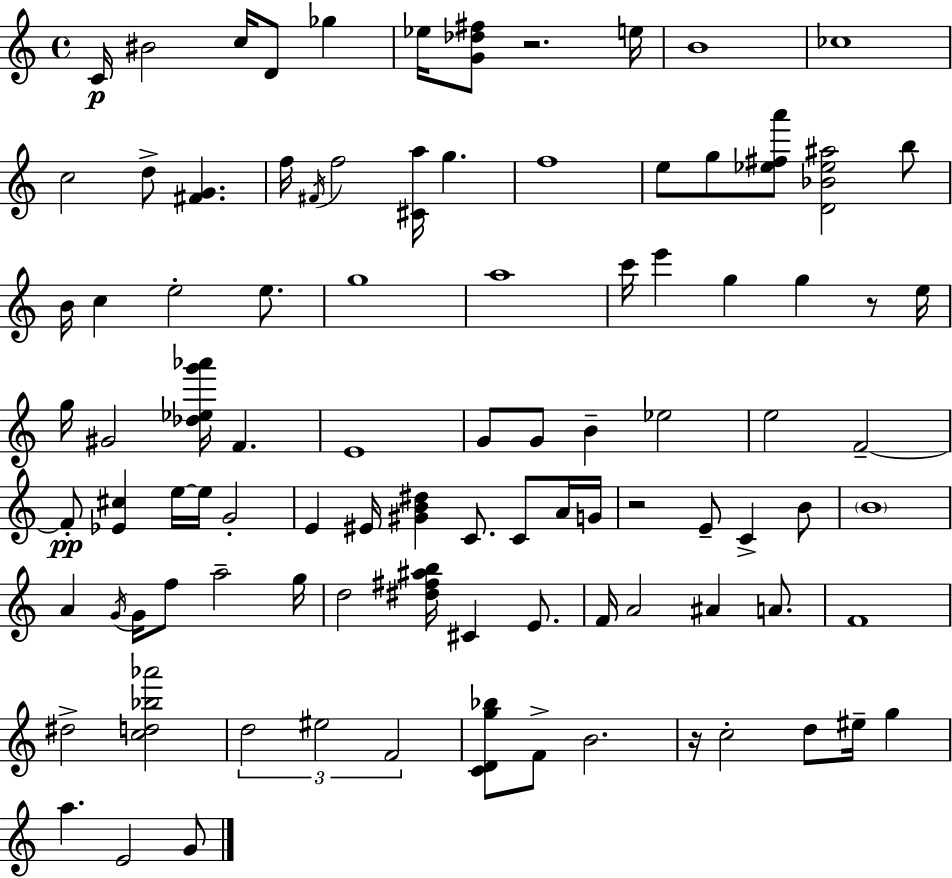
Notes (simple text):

C4/s B#4/h C5/s D4/e Gb5/q Eb5/s [G4,Db5,F#5]/e R/h. E5/s B4/w Cb5/w C5/h D5/e [F#4,G4]/q. F5/s {F#4/s} F5/h [C#4,A5]/s G5/q. F5/w E5/e G5/e [Eb5,F#5,A6]/e [D4,Bb4,Eb5,A#5]/h B5/e B4/s C5/q E5/h E5/e. G5/w A5/w C6/s E6/q G5/q G5/q R/e E5/s G5/s G#4/h [Db5,Eb5,G6,Ab6]/s F4/q. E4/w G4/e G4/e B4/q Eb5/h E5/h F4/h F4/e [Eb4,C#5]/q E5/s E5/s G4/h E4/q E#4/s [G#4,B4,D#5]/q C4/e. C4/e A4/s G4/s R/h E4/e C4/q B4/e B4/w A4/q {G4/s} G4/s F5/e A5/h G5/s D5/h [D#5,F#5,A#5,B5]/s C#4/q E4/e. F4/s A4/h A#4/q A4/e. F4/w D#5/h [C5,D5,Bb5,Ab6]/h 3(D5/h E#5/h F4/h) [C4,D4,G5,Bb5]/e F4/e B4/h. R/s C5/h D5/e E#5/s G5/q A5/q. E4/h G4/e